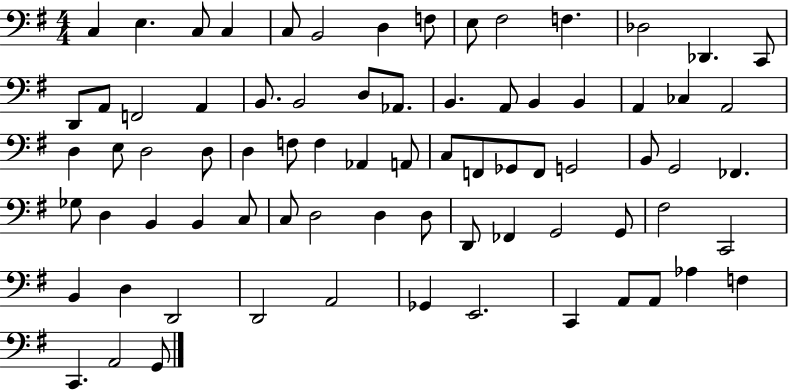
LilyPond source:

{
  \clef bass
  \numericTimeSignature
  \time 4/4
  \key g \major
  c4 e4. c8 c4 | c8 b,2 d4 f8 | e8 fis2 f4. | des2 des,4. c,8 | \break d,8 a,8 f,2 a,4 | b,8. b,2 d8 aes,8. | b,4. a,8 b,4 b,4 | a,4 ces4 a,2 | \break d4 e8 d2 d8 | d4 f8 f4 aes,4 a,8 | c8 f,8 ges,8 f,8 g,2 | b,8 g,2 fes,4. | \break ges8 d4 b,4 b,4 c8 | c8 d2 d4 d8 | d,8 fes,4 g,2 g,8 | fis2 c,2 | \break b,4 d4 d,2 | d,2 a,2 | ges,4 e,2. | c,4 a,8 a,8 aes4 f4 | \break c,4. a,2 g,8 | \bar "|."
}